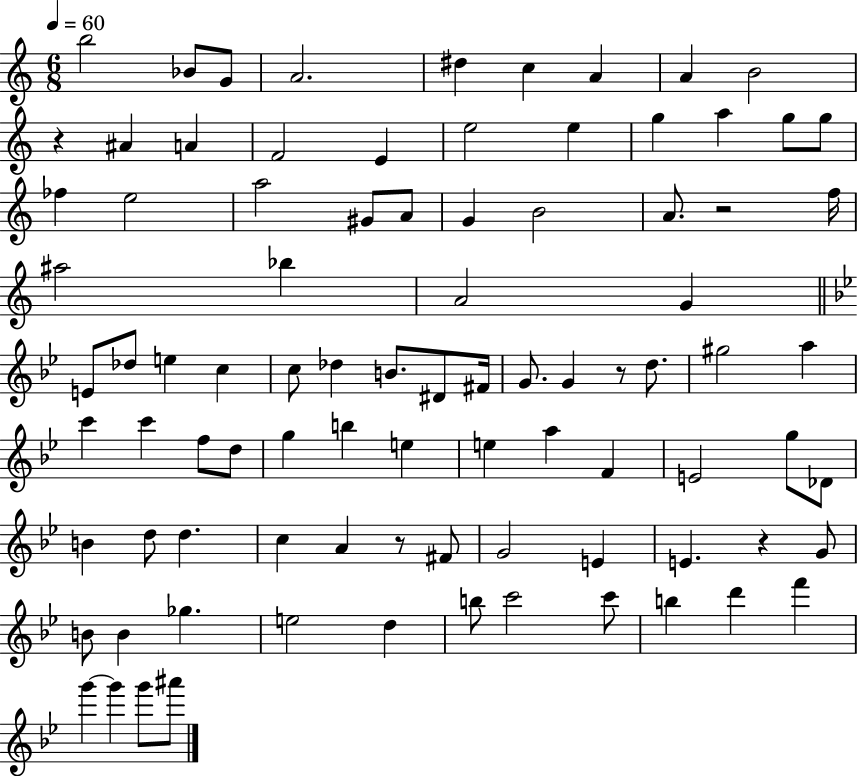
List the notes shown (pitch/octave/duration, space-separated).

B5/h Bb4/e G4/e A4/h. D#5/q C5/q A4/q A4/q B4/h R/q A#4/q A4/q F4/h E4/q E5/h E5/q G5/q A5/q G5/e G5/e Fb5/q E5/h A5/h G#4/e A4/e G4/q B4/h A4/e. R/h F5/s A#5/h Bb5/q A4/h G4/q E4/e Db5/e E5/q C5/q C5/e Db5/q B4/e. D#4/e F#4/s G4/e. G4/q R/e D5/e. G#5/h A5/q C6/q C6/q F5/e D5/e G5/q B5/q E5/q E5/q A5/q F4/q E4/h G5/e Db4/e B4/q D5/e D5/q. C5/q A4/q R/e F#4/e G4/h E4/q E4/q. R/q G4/e B4/e B4/q Gb5/q. E5/h D5/q B5/e C6/h C6/e B5/q D6/q F6/q G6/q G6/q G6/e A#6/e